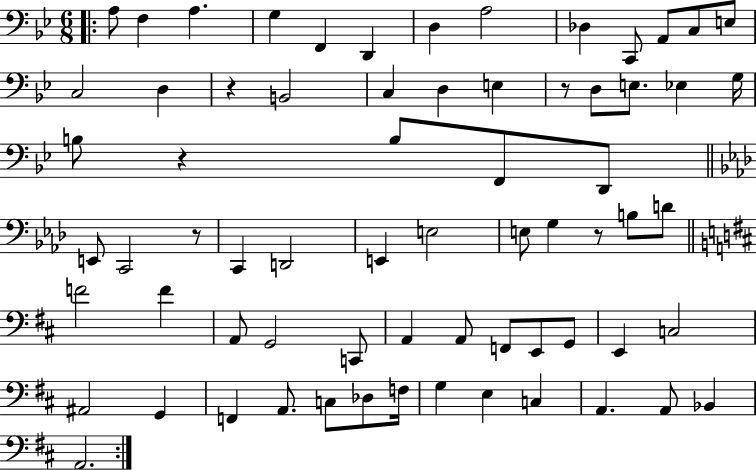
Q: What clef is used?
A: bass